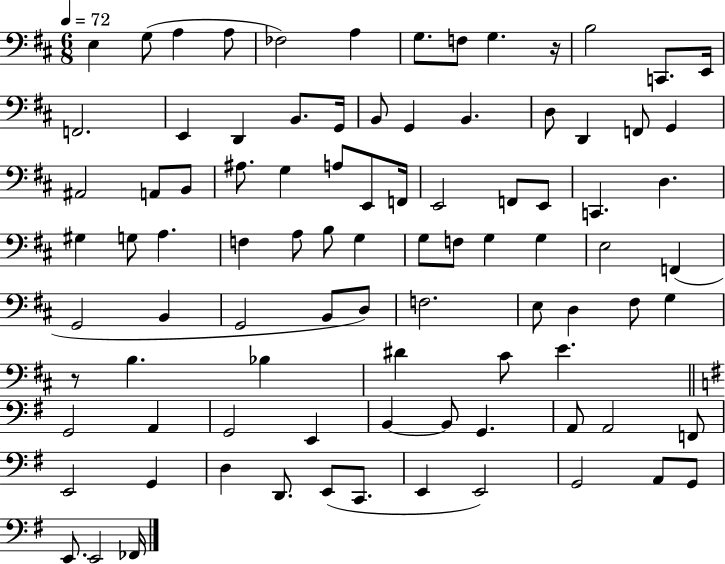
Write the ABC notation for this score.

X:1
T:
M:6/8
L:1/8
Q:1/4=72
K:D clef=bass
E,2 (G, A,2 A, | _F,4) A,2 | G,3/2 =F, G,3 z/2 | B,4 =C,,3/2 E,,/2 |
=F,,6 | E,,2 D,,2 B,,3/2 G,,/2 | B,, G,,2 B,,3 | D, D,,2 =F,, G,,2 |
^A,,4 =A,, B,, | ^A,3/2 G,2 =A, E,, =F,,/2 | E,,4 =F,, E,, | =C,,3 D,3 |
^G,2 =G, A,3 | =F,2 A, B, G,2 | G, =F, G,2 G,2 | E,4 (=F,,2 |
G,,4 B,,2 | G,,4 B,, D,) | =F,6 | E, D,2 F, G,2 |
z B,3 _B,2 | ^D2 C E3 ||
K:G clef=bass
G,,4 A,,2 | G,,4 E,,2 | B,,2- B,, G,,3 | A,, A,,4 =F,, |
E,,4 G,,2 | D,2 D,,3/2 (E,, C,,3/2 | E,,2 E,,4) | G,,4 A,, G,, |
E,,3/2 E,,4 _F,,/2 |]